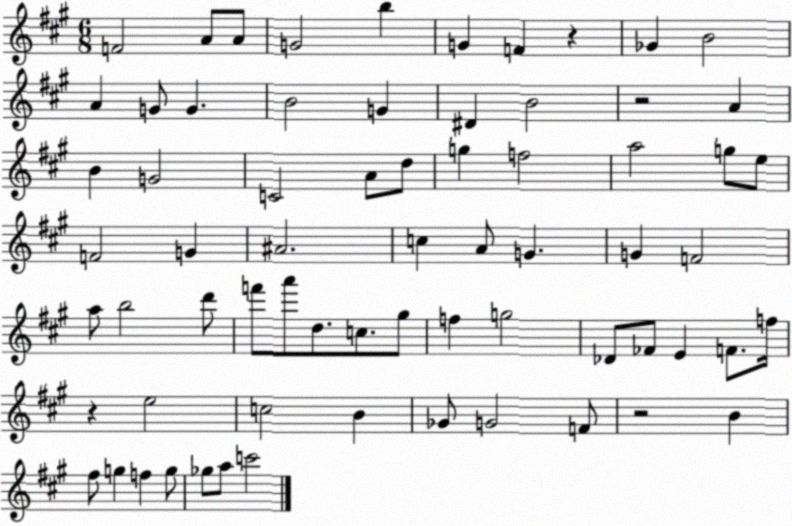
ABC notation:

X:1
T:
M:6/8
L:1/8
K:A
=F4 A A | =G4 b2 | =G2 =F2 z2 | _G2 B4 |
A2 =G =G3 | B4 =G2 | ^D2 B4 | z4 A2 |
B2 =G4 | =C4 A d | =g2 =f4 | a4 =g e |
=F4 =G2 | ^A6 | =c2 A =G3 | =G2 =F4 |
a b4 d' | =f' a' d3/2 =c3/2 g | =f2 =g4 | _D _F E2 =F3/2 =f/2 |
z2 e4 | =c4 B2 | _G =G4 =F | z4 B2 |
f =g2 =f2 =g | _g a =c'4 |]